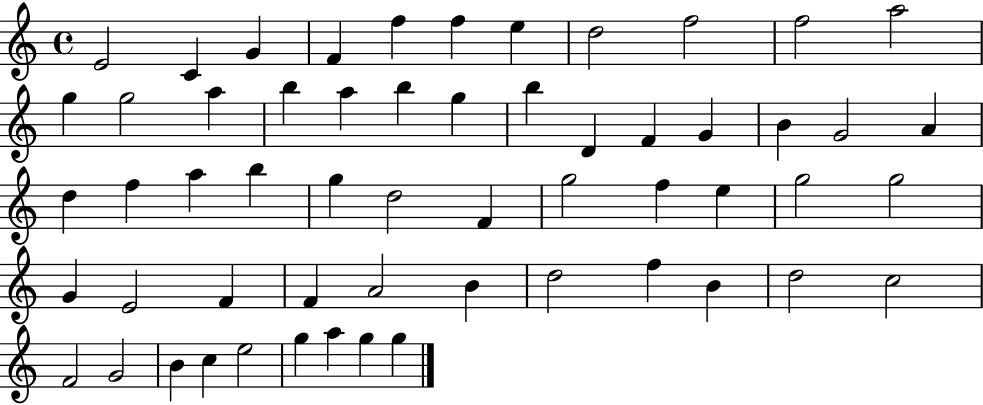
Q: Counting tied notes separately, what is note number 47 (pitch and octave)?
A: D5